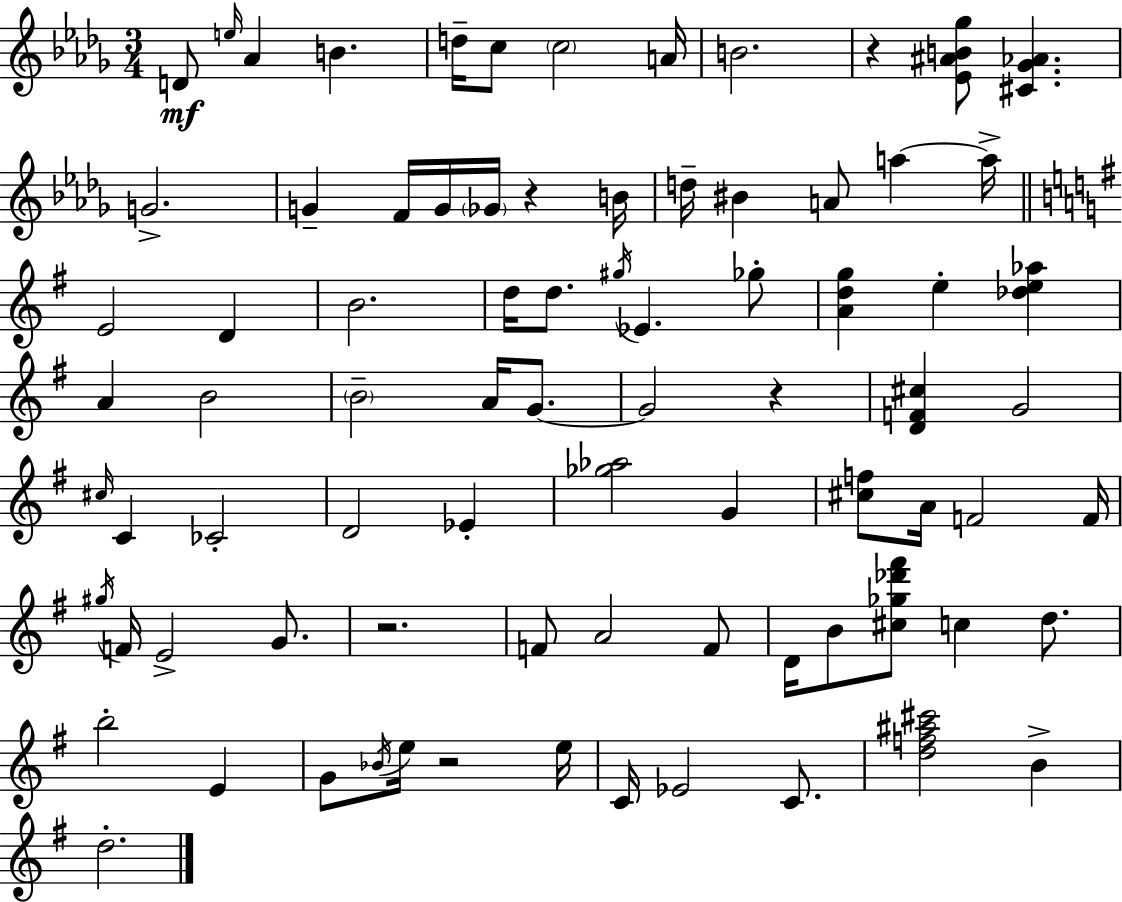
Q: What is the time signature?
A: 3/4